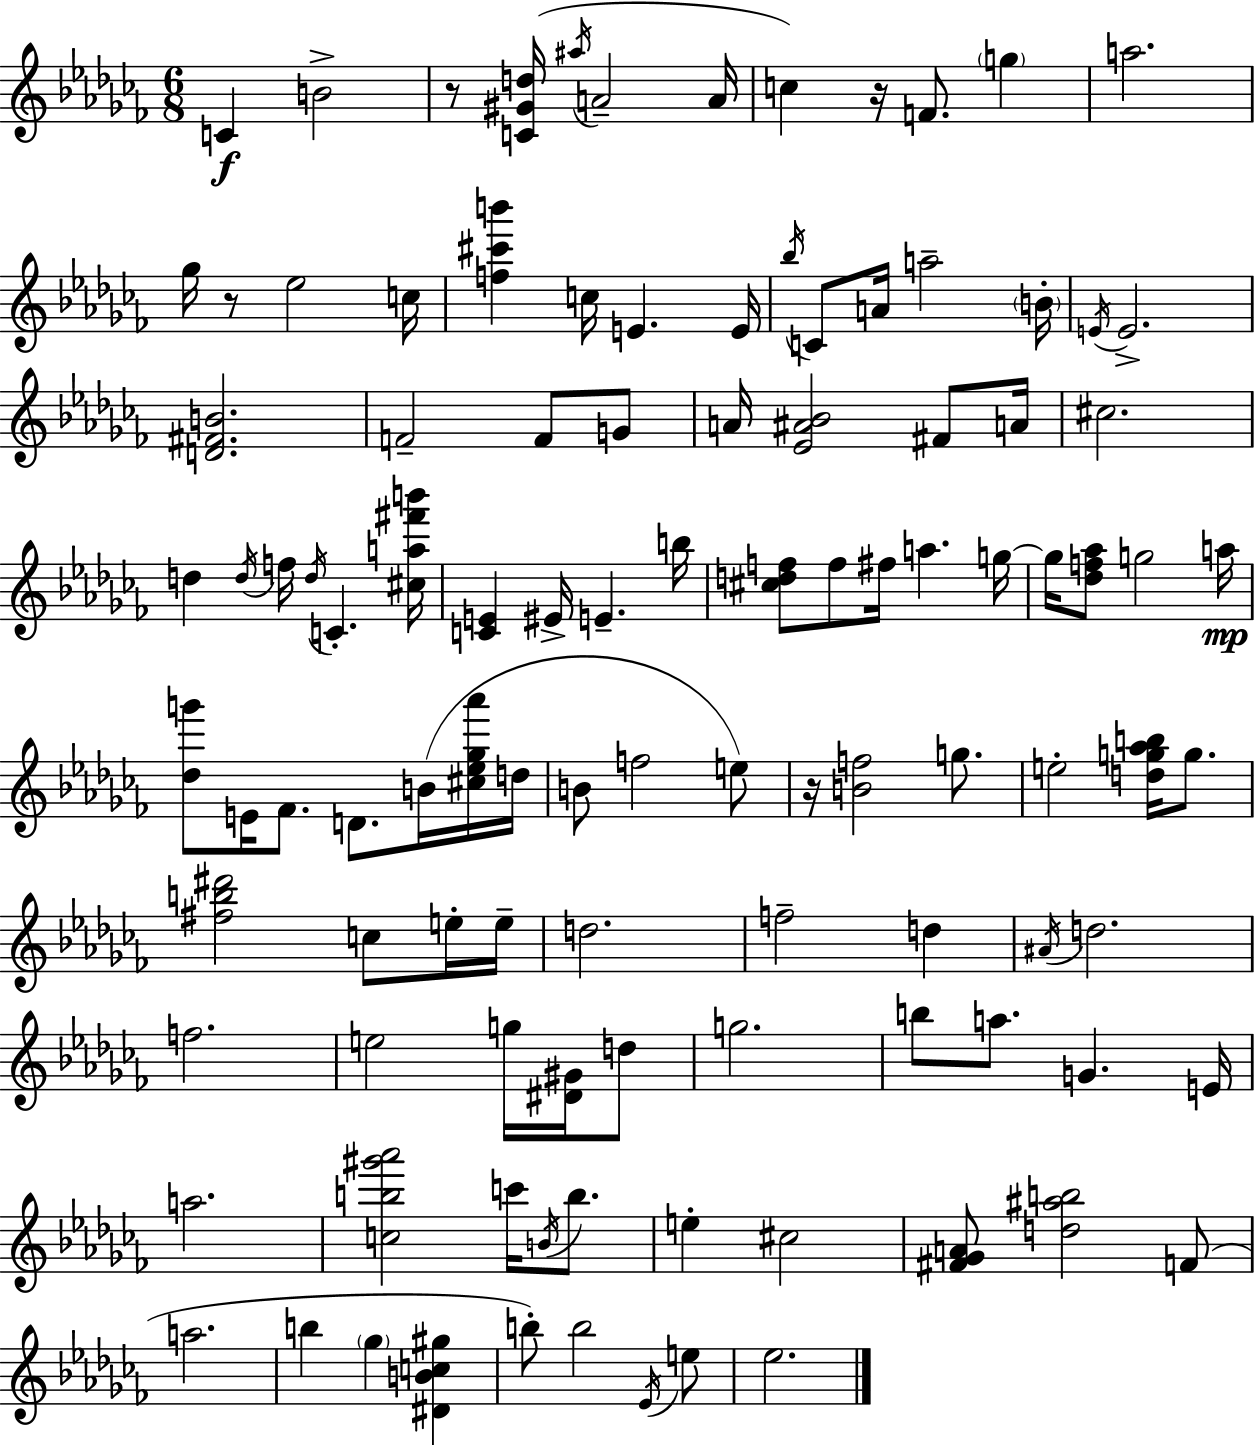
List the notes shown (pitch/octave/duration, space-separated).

C4/q B4/h R/e [C4,G#4,D5]/s {A#5/s} A4/h A4/s C5/q R/s F4/e. G5/q A5/h. Gb5/s R/e Eb5/h C5/s [F5,C#6,B6]/q C5/s E4/q. E4/s {Bb5/s} C4/e A4/s A5/h B4/s {E4/s} E4/h. [D4,F#4,B4]/h. F4/h F4/e G4/e A4/s [Eb4,A#4,Bb4]/h F#4/e A4/s C#5/h. D5/q {D5/s} F5/s {D5/s} C4/q. [C#5,A5,F#6,B6]/s [C4,E4]/q E#4/s E4/q. B5/s [C#5,D5,F5]/e F5/e F#5/s A5/q. G5/s G5/s [Db5,F5,Ab5]/e G5/h A5/s [Db5,G6]/e E4/s Fb4/e. D4/e. B4/s [C#5,Eb5,Gb5,Ab6]/s D5/s B4/e F5/h E5/e R/s [B4,F5]/h G5/e. E5/h [D5,G5,Ab5,B5]/s G5/e. [F#5,B5,D#6]/h C5/e E5/s E5/s D5/h. F5/h D5/q {A#4/s} D5/h. F5/h. E5/h G5/s [D#4,G#4]/s D5/e G5/h. B5/e A5/e. G4/q. E4/s A5/h. [C5,B5,G#6,Ab6]/h C6/s {B4/s} B5/e. E5/q C#5/h [F#4,Gb4,A4]/e [D5,A#5,B5]/h F4/e A5/h. B5/q Gb5/q [D#4,B4,C5,G#5]/q B5/e B5/h {Eb4/s} E5/e Eb5/h.